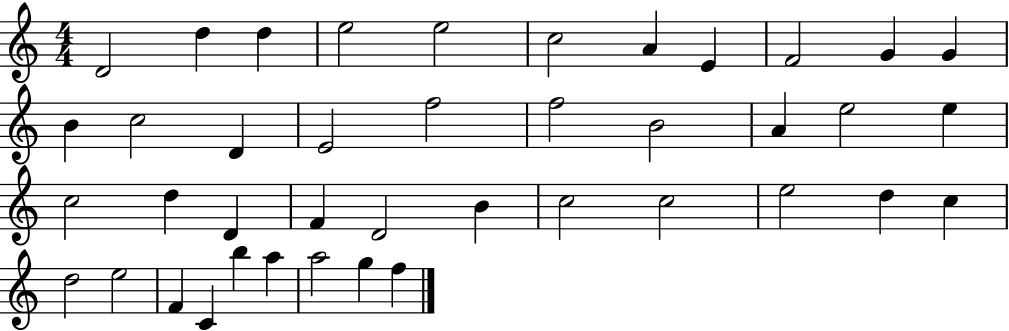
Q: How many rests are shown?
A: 0